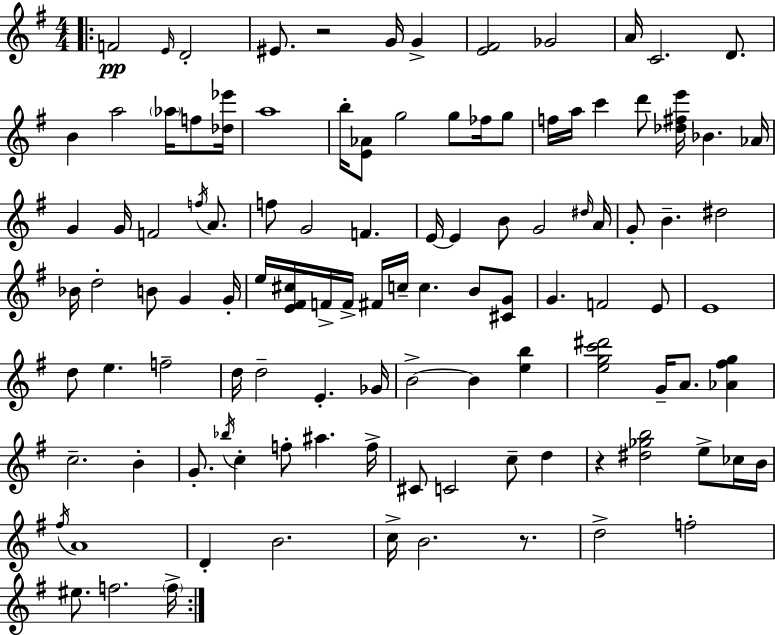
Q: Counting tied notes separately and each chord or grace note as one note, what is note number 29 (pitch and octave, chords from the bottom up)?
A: Bb4